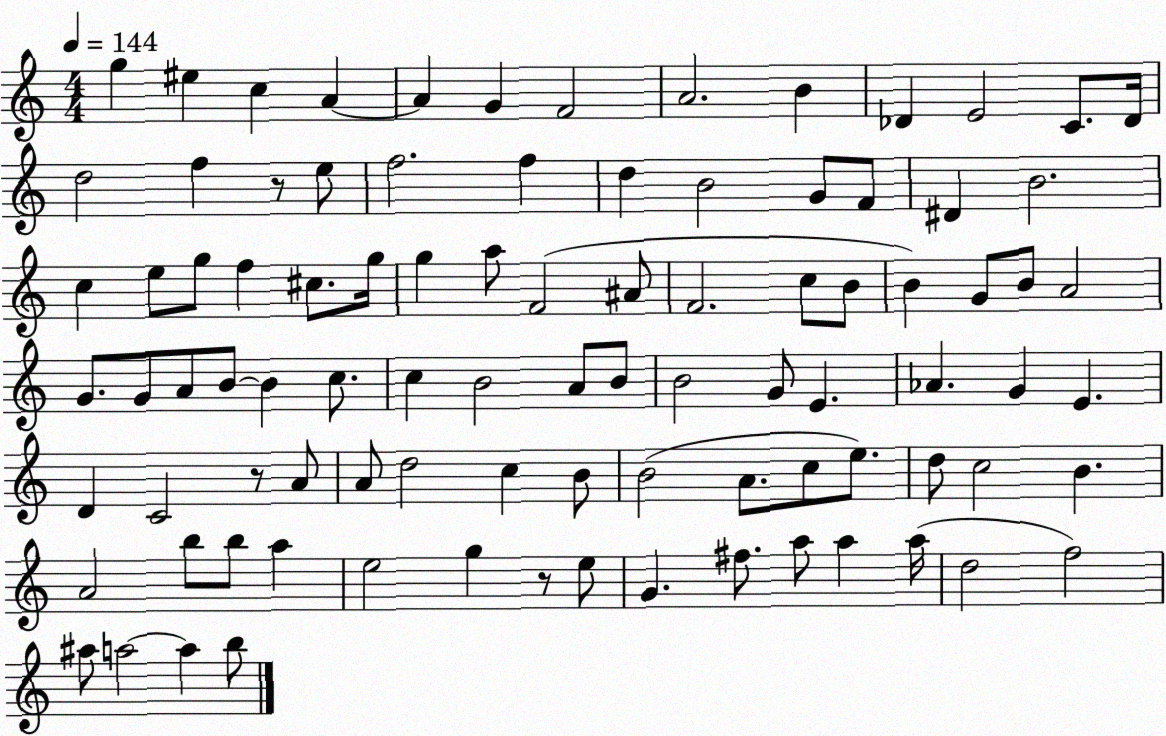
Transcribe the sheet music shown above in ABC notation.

X:1
T:
M:4/4
L:1/8
Q:1/4=144
K:C
g2 ^e2 c2 A2- | A2 G2 F4 | A6 B2 | _D2 E4 C3/2 _D/2 |
d4 f2 z e | f6 f2 | d2 B4 G F | ^D2 B6 |
c2 e g f2 ^c3/2 g/2 | g2 a (F4 ^A | F6 c B | B2) G B A4 |
G3/2 G A B- B2 c3/2 | c2 B4 A B | B4 G E3 | _A3 G2 E3 |
D2 C4 z A | A d4 c2 B | (B4 A3/2 c e3/2) | d c4 B3 |
A4 b b a2 | e4 g2 z e | G3 ^f3/2 a a2 (a/2 | d4 f4) |
^a =a4- =a2 b |]